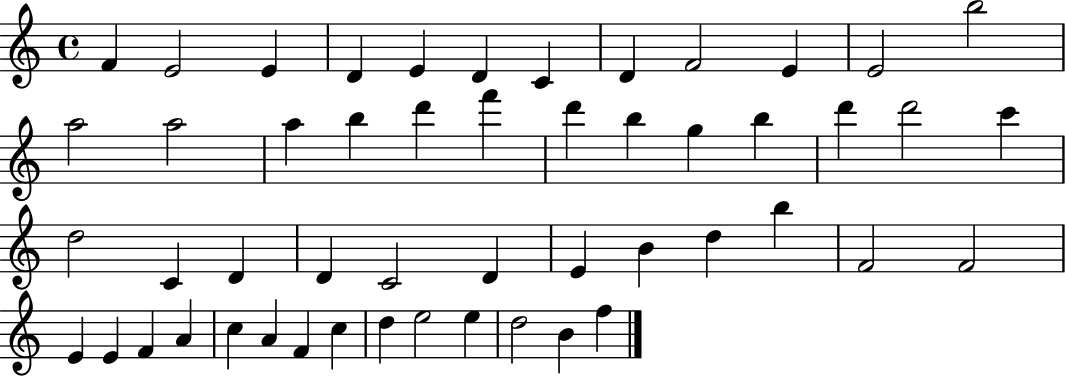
X:1
T:
M:C
L:1/8
K:C
F2 E4 E2 | D2 E2 D2 C2 | D2 F4 E2 | E4 b4 |
a4 a4 | a2 b2 d'2 f'2 | d'2 b2 g2 b2 | d'2 d'4 c'2 |
d4 C2 D2 | D2 C4 D2 | E2 B2 d2 b2 | F4 F4 |
E2 E2 F2 A2 | c2 A2 F2 c2 | d2 e4 e2 | d4 B2 f2 |]